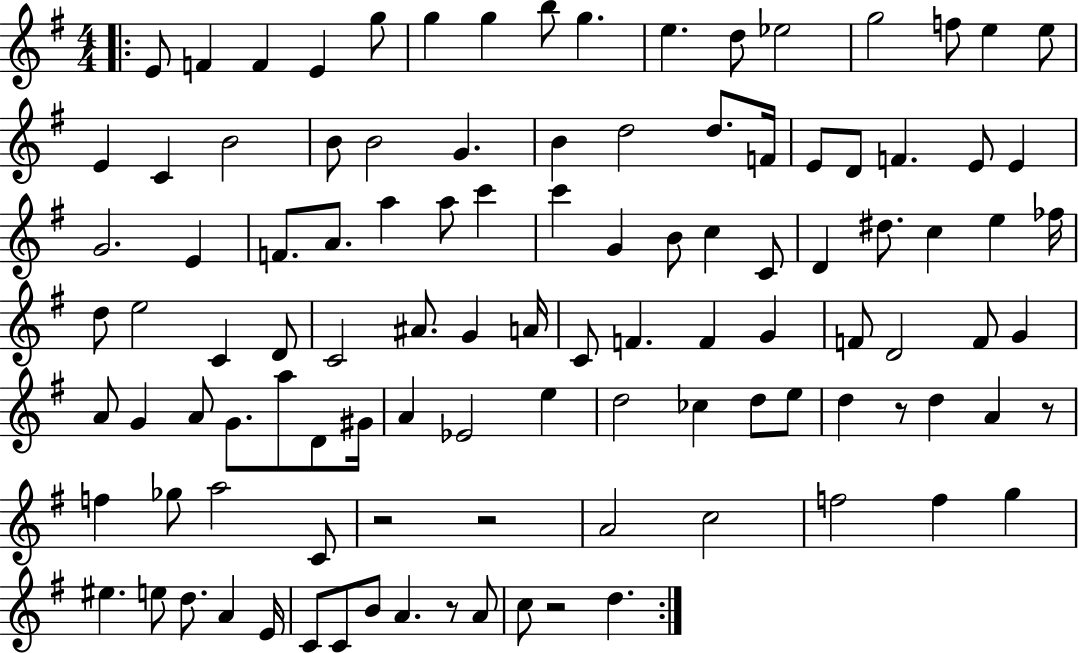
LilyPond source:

{
  \clef treble
  \numericTimeSignature
  \time 4/4
  \key g \major
  \repeat volta 2 { \bar ".|:" e'8 f'4 f'4 e'4 g''8 | g''4 g''4 b''8 g''4. | e''4. d''8 ees''2 | g''2 f''8 e''4 e''8 | \break e'4 c'4 b'2 | b'8 b'2 g'4. | b'4 d''2 d''8. f'16 | e'8 d'8 f'4. e'8 e'4 | \break g'2. e'4 | f'8. a'8. a''4 a''8 c'''4 | c'''4 g'4 b'8 c''4 c'8 | d'4 dis''8. c''4 e''4 fes''16 | \break d''8 e''2 c'4 d'8 | c'2 ais'8. g'4 a'16 | c'8 f'4. f'4 g'4 | f'8 d'2 f'8 g'4 | \break a'8 g'4 a'8 g'8. a''8 d'8 gis'16 | a'4 ees'2 e''4 | d''2 ces''4 d''8 e''8 | d''4 r8 d''4 a'4 r8 | \break f''4 ges''8 a''2 c'8 | r2 r2 | a'2 c''2 | f''2 f''4 g''4 | \break eis''4. e''8 d''8. a'4 e'16 | c'8 c'8 b'8 a'4. r8 a'8 | c''8 r2 d''4. | }
}